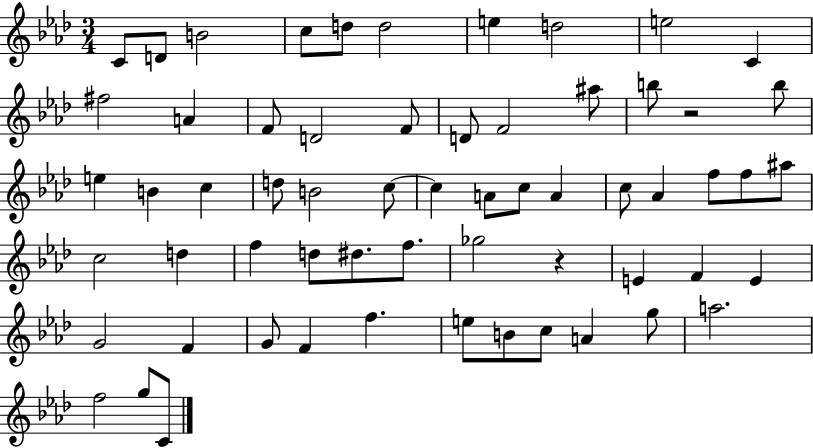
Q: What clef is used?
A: treble